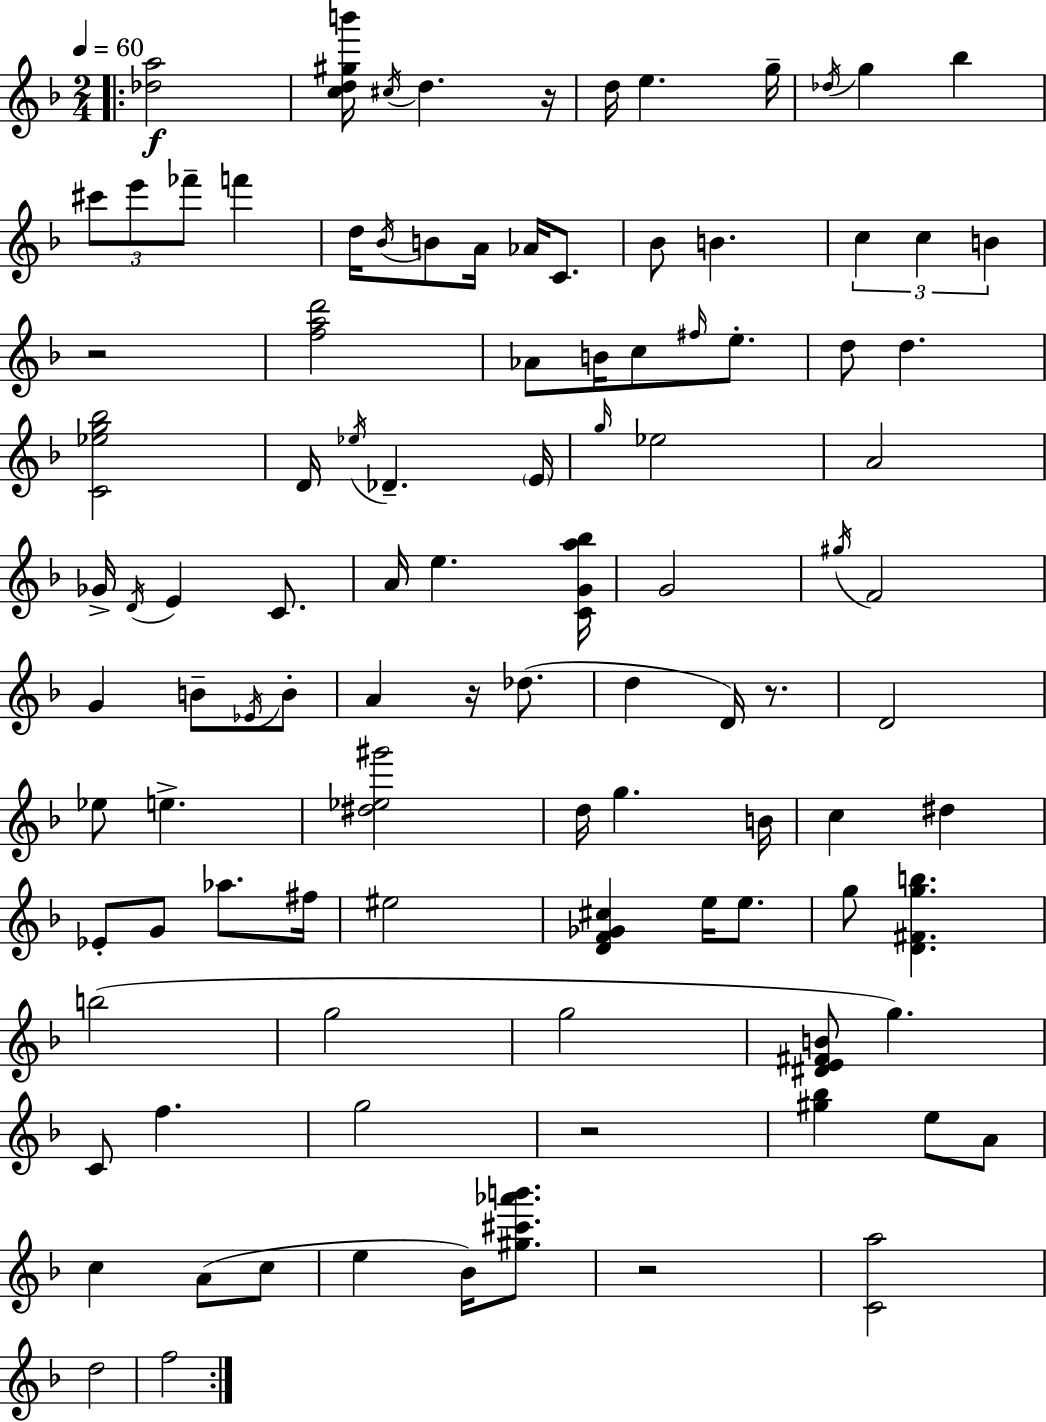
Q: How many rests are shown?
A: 6